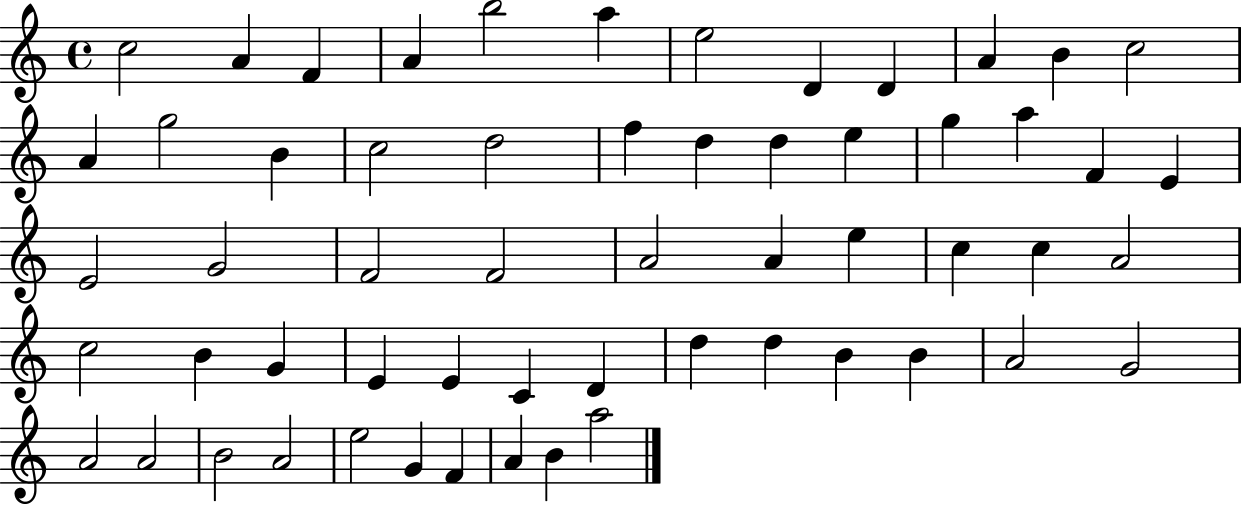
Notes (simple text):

C5/h A4/q F4/q A4/q B5/h A5/q E5/h D4/q D4/q A4/q B4/q C5/h A4/q G5/h B4/q C5/h D5/h F5/q D5/q D5/q E5/q G5/q A5/q F4/q E4/q E4/h G4/h F4/h F4/h A4/h A4/q E5/q C5/q C5/q A4/h C5/h B4/q G4/q E4/q E4/q C4/q D4/q D5/q D5/q B4/q B4/q A4/h G4/h A4/h A4/h B4/h A4/h E5/h G4/q F4/q A4/q B4/q A5/h